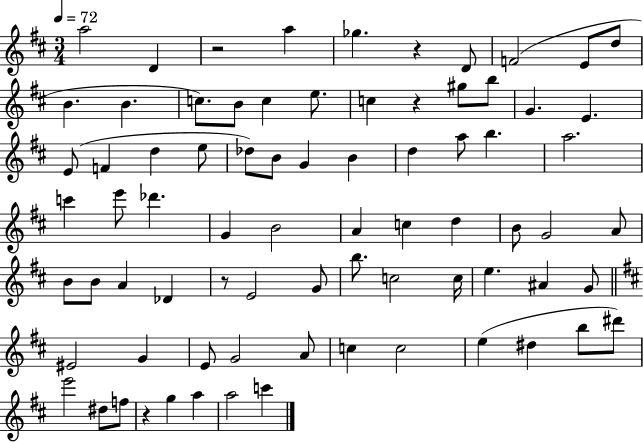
X:1
T:
M:3/4
L:1/8
Q:1/4=72
K:D
a4 D2 | z4 a2 | _g3 z2 D | (=F4 E d |
B3 B3 | =c3/2) B =c2 e3/2 | =c2 z2 ^g b | G3 E3 |
(E =F2 d2 e | _d) B G2 B2 | d2 a b3 | a6 |
=c'2 e' _d'3 | G2 B4 | A2 =c2 d2 | B G4 A |
B B A2 _D2 | z E4 G | b3/2 =c4 =c/2 | e3 ^A2 G ||
K:D
^E4 G2 | E G4 A | =c2 =c4 | (e2 ^d2 b ^d') |
e'4 ^d =f | z2 g2 a2 | a4 =c'2 |]